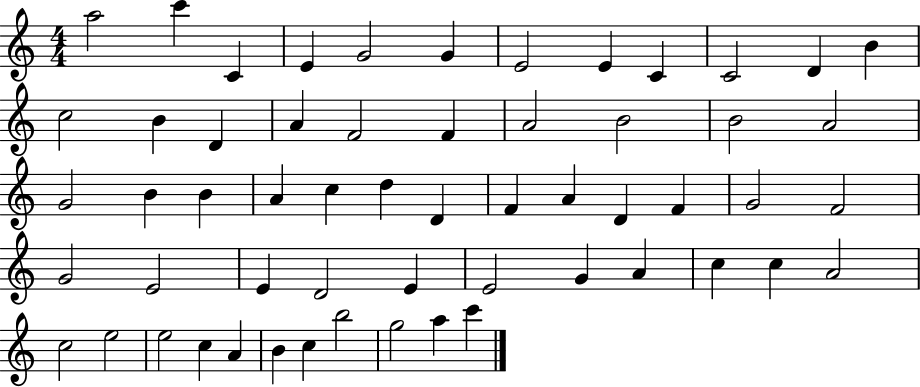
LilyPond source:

{
  \clef treble
  \numericTimeSignature
  \time 4/4
  \key c \major
  a''2 c'''4 c'4 | e'4 g'2 g'4 | e'2 e'4 c'4 | c'2 d'4 b'4 | \break c''2 b'4 d'4 | a'4 f'2 f'4 | a'2 b'2 | b'2 a'2 | \break g'2 b'4 b'4 | a'4 c''4 d''4 d'4 | f'4 a'4 d'4 f'4 | g'2 f'2 | \break g'2 e'2 | e'4 d'2 e'4 | e'2 g'4 a'4 | c''4 c''4 a'2 | \break c''2 e''2 | e''2 c''4 a'4 | b'4 c''4 b''2 | g''2 a''4 c'''4 | \break \bar "|."
}